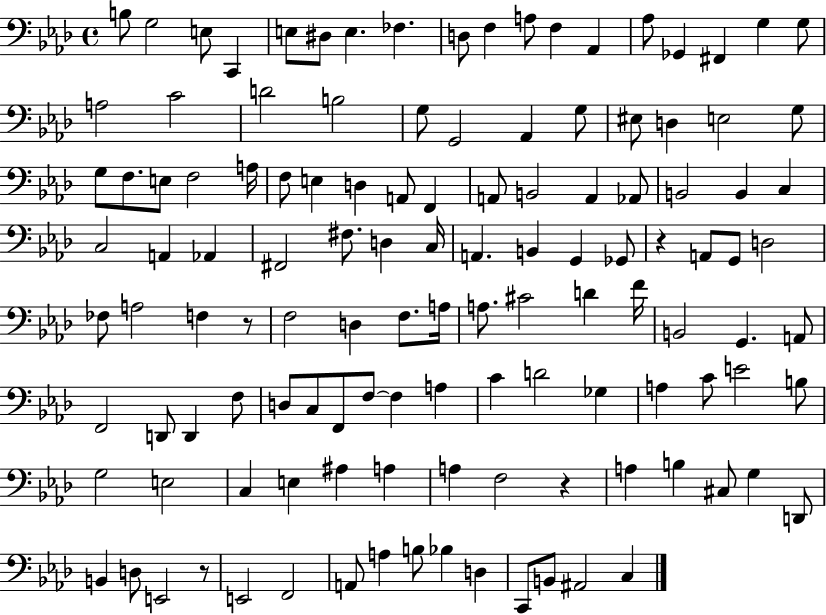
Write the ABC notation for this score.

X:1
T:
M:C
L:1/8
K:Ab clef=bass
=B, G,4 =E, C,,2 | =E, ^D, =E,3 _F,3 | =D, F,2 =A, F,2 _A,,2 | A, _G,,2 ^F,,2 =G,2 =G, |
=A,4 C4 | =D4 =B,4 | G, G,,4 A,,2 G, | ^E, =D,2 =E,4 G, |
G, F,3/2 =E, F,4 =A,/2 | F, =E,2 =D,2 =A,, F,,2 | =A,, =B,,4 =A,,2 _A,, | =B,,4 =B,,2 C,2 |
C,4 =A,,2 _A,,2 | ^F,,4 ^F,3/2 =D,2 C,/2 | =A,,3 =B,,2 G,,2 _G,, | z2 =A,, G,, =D,4 |
_F, =A,4 =F,2 z | F,4 =D,2 F,3/2 =A,/2 | =A,3/2 ^C4 =D2 F/2 | =B,,4 G,,3 =A,, |
F,,4 =D,, =D,,2 F, | =D, C, F,, F,- F,2 =A,2 | C2 =D4 _G,2 | =A,2 C =E4 =B, |
G,4 =E,4 | C,2 =E,2 ^A,2 =A,2 | =A,2 F,4 z2 | =A,2 =B,2 ^C, G,2 =D,, |
=B,,2 =D, =E,,4 z | =E,,4 F,,4 | =A,, =A,2 =B, _B,2 =D,2 | C,, =B,, ^A,,4 C,2 |]